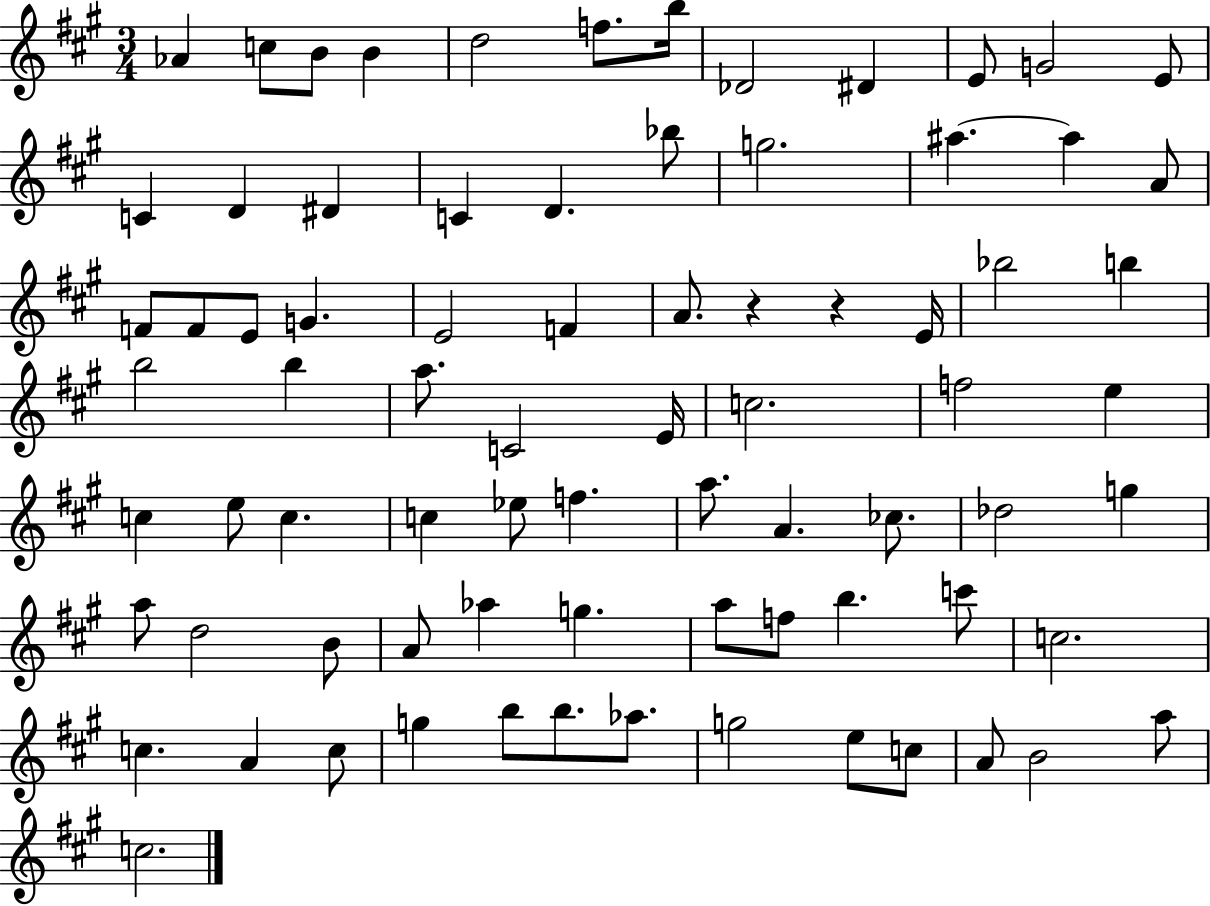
{
  \clef treble
  \numericTimeSignature
  \time 3/4
  \key a \major
  aes'4 c''8 b'8 b'4 | d''2 f''8. b''16 | des'2 dis'4 | e'8 g'2 e'8 | \break c'4 d'4 dis'4 | c'4 d'4. bes''8 | g''2. | ais''4.~ ais''4 a'8 | \break f'8 f'8 e'8 g'4. | e'2 f'4 | a'8. r4 r4 e'16 | bes''2 b''4 | \break b''2 b''4 | a''8. c'2 e'16 | c''2. | f''2 e''4 | \break c''4 e''8 c''4. | c''4 ees''8 f''4. | a''8. a'4. ces''8. | des''2 g''4 | \break a''8 d''2 b'8 | a'8 aes''4 g''4. | a''8 f''8 b''4. c'''8 | c''2. | \break c''4. a'4 c''8 | g''4 b''8 b''8. aes''8. | g''2 e''8 c''8 | a'8 b'2 a''8 | \break c''2. | \bar "|."
}